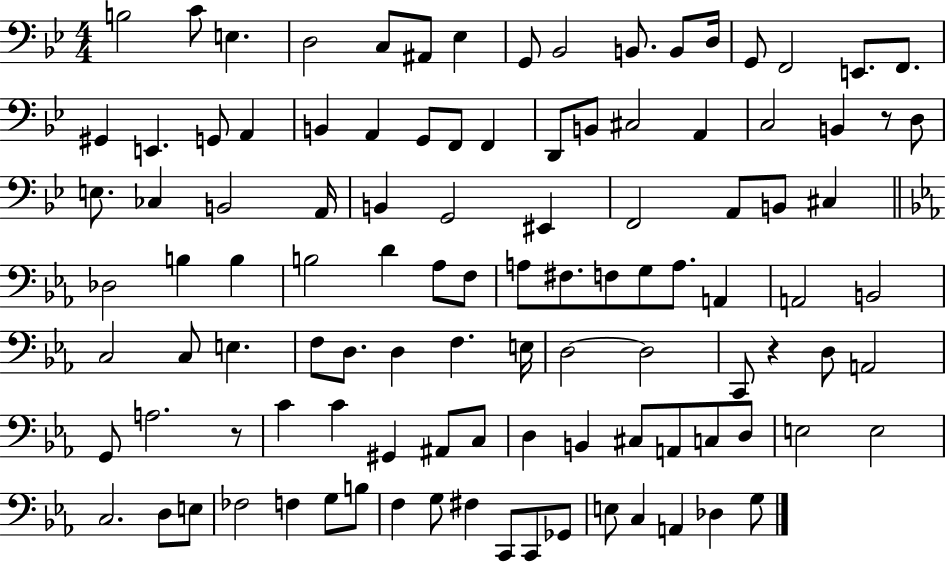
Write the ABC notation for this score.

X:1
T:
M:4/4
L:1/8
K:Bb clef=bass
=B,4 C =E,3 | D,4 C, ^A,, E,2 | G,, B,,4 =B,,3/2 =B,, D,/2 | G,, F,,4 =E,,3/2 F,,3/2 |
^G,,2 =E,,3 =G,, A,,2 | =B,,2 A,,2 G,, F,, F,,2 | D,, =B,, ^C,4 A,,2 | C,4 =B,,2 z D, |
=E,3/2 _C,2 =B,,4 A,,/2 | =B,,2 G,,4 ^E,,2 | F,,4 A,, =B,, ^C,2 ||
K:Eb clef=bass
_D,4 =B,2 =B,2 | =B,4 D2 A, F, | =A, ^F,3/2 =F, G, =A,3/2 =A,,2 | =A,,4 =B,,4 |
C,4 C, =E,3 | F, D,3/2 D,2 F,3 =E,/2 | D,4- D,4 | C,, z2 D, =A,,4 |
G,, =A,6 z | C2 C2 ^G,,2 ^A,, C, | D,2 =B,,2 ^C, =A,, =C, D, | =E,4 =E,4 |
C,6 D, =E, | _F,4 =F,2 G, =B, | F,2 G, ^F,2 C,, C,, _G,, | =E, C,2 =A,,2 _D,2 G, |]